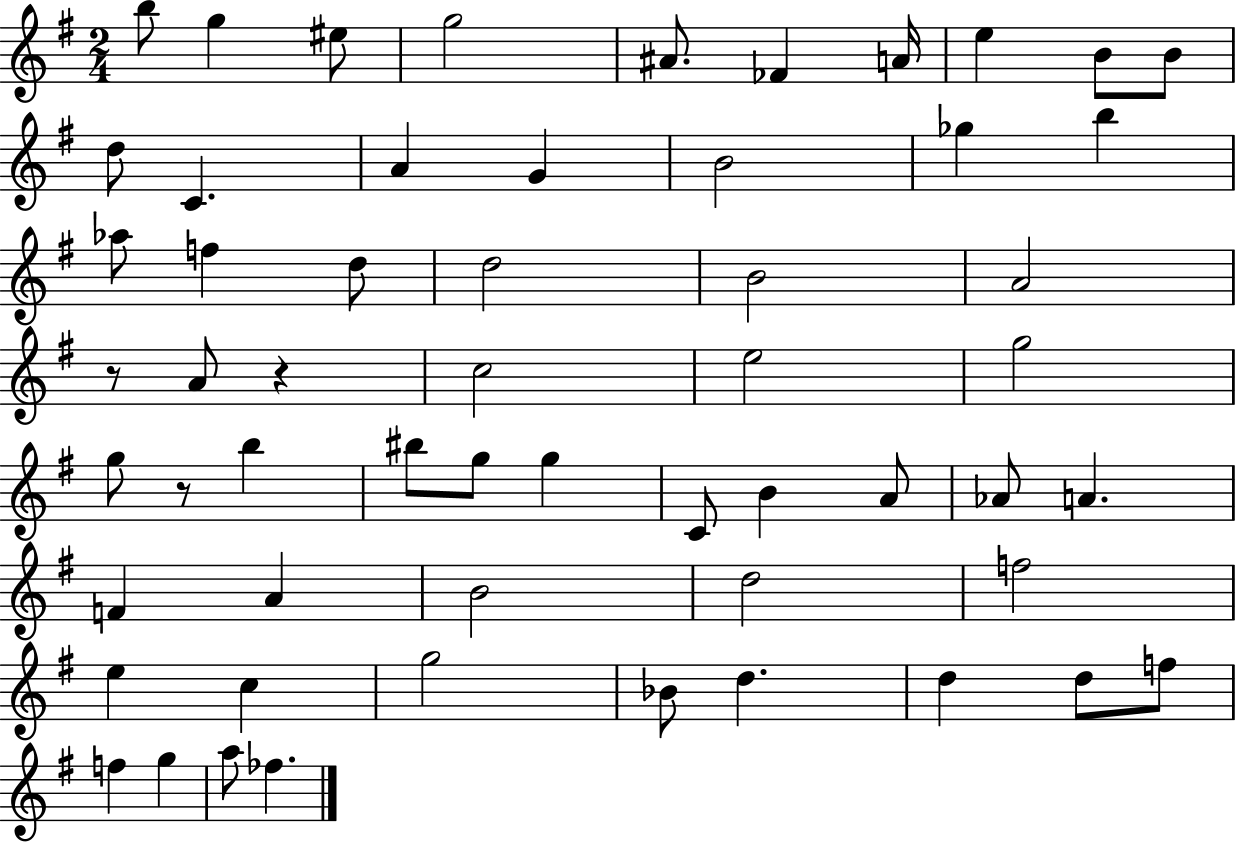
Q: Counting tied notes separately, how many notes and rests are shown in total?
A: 57